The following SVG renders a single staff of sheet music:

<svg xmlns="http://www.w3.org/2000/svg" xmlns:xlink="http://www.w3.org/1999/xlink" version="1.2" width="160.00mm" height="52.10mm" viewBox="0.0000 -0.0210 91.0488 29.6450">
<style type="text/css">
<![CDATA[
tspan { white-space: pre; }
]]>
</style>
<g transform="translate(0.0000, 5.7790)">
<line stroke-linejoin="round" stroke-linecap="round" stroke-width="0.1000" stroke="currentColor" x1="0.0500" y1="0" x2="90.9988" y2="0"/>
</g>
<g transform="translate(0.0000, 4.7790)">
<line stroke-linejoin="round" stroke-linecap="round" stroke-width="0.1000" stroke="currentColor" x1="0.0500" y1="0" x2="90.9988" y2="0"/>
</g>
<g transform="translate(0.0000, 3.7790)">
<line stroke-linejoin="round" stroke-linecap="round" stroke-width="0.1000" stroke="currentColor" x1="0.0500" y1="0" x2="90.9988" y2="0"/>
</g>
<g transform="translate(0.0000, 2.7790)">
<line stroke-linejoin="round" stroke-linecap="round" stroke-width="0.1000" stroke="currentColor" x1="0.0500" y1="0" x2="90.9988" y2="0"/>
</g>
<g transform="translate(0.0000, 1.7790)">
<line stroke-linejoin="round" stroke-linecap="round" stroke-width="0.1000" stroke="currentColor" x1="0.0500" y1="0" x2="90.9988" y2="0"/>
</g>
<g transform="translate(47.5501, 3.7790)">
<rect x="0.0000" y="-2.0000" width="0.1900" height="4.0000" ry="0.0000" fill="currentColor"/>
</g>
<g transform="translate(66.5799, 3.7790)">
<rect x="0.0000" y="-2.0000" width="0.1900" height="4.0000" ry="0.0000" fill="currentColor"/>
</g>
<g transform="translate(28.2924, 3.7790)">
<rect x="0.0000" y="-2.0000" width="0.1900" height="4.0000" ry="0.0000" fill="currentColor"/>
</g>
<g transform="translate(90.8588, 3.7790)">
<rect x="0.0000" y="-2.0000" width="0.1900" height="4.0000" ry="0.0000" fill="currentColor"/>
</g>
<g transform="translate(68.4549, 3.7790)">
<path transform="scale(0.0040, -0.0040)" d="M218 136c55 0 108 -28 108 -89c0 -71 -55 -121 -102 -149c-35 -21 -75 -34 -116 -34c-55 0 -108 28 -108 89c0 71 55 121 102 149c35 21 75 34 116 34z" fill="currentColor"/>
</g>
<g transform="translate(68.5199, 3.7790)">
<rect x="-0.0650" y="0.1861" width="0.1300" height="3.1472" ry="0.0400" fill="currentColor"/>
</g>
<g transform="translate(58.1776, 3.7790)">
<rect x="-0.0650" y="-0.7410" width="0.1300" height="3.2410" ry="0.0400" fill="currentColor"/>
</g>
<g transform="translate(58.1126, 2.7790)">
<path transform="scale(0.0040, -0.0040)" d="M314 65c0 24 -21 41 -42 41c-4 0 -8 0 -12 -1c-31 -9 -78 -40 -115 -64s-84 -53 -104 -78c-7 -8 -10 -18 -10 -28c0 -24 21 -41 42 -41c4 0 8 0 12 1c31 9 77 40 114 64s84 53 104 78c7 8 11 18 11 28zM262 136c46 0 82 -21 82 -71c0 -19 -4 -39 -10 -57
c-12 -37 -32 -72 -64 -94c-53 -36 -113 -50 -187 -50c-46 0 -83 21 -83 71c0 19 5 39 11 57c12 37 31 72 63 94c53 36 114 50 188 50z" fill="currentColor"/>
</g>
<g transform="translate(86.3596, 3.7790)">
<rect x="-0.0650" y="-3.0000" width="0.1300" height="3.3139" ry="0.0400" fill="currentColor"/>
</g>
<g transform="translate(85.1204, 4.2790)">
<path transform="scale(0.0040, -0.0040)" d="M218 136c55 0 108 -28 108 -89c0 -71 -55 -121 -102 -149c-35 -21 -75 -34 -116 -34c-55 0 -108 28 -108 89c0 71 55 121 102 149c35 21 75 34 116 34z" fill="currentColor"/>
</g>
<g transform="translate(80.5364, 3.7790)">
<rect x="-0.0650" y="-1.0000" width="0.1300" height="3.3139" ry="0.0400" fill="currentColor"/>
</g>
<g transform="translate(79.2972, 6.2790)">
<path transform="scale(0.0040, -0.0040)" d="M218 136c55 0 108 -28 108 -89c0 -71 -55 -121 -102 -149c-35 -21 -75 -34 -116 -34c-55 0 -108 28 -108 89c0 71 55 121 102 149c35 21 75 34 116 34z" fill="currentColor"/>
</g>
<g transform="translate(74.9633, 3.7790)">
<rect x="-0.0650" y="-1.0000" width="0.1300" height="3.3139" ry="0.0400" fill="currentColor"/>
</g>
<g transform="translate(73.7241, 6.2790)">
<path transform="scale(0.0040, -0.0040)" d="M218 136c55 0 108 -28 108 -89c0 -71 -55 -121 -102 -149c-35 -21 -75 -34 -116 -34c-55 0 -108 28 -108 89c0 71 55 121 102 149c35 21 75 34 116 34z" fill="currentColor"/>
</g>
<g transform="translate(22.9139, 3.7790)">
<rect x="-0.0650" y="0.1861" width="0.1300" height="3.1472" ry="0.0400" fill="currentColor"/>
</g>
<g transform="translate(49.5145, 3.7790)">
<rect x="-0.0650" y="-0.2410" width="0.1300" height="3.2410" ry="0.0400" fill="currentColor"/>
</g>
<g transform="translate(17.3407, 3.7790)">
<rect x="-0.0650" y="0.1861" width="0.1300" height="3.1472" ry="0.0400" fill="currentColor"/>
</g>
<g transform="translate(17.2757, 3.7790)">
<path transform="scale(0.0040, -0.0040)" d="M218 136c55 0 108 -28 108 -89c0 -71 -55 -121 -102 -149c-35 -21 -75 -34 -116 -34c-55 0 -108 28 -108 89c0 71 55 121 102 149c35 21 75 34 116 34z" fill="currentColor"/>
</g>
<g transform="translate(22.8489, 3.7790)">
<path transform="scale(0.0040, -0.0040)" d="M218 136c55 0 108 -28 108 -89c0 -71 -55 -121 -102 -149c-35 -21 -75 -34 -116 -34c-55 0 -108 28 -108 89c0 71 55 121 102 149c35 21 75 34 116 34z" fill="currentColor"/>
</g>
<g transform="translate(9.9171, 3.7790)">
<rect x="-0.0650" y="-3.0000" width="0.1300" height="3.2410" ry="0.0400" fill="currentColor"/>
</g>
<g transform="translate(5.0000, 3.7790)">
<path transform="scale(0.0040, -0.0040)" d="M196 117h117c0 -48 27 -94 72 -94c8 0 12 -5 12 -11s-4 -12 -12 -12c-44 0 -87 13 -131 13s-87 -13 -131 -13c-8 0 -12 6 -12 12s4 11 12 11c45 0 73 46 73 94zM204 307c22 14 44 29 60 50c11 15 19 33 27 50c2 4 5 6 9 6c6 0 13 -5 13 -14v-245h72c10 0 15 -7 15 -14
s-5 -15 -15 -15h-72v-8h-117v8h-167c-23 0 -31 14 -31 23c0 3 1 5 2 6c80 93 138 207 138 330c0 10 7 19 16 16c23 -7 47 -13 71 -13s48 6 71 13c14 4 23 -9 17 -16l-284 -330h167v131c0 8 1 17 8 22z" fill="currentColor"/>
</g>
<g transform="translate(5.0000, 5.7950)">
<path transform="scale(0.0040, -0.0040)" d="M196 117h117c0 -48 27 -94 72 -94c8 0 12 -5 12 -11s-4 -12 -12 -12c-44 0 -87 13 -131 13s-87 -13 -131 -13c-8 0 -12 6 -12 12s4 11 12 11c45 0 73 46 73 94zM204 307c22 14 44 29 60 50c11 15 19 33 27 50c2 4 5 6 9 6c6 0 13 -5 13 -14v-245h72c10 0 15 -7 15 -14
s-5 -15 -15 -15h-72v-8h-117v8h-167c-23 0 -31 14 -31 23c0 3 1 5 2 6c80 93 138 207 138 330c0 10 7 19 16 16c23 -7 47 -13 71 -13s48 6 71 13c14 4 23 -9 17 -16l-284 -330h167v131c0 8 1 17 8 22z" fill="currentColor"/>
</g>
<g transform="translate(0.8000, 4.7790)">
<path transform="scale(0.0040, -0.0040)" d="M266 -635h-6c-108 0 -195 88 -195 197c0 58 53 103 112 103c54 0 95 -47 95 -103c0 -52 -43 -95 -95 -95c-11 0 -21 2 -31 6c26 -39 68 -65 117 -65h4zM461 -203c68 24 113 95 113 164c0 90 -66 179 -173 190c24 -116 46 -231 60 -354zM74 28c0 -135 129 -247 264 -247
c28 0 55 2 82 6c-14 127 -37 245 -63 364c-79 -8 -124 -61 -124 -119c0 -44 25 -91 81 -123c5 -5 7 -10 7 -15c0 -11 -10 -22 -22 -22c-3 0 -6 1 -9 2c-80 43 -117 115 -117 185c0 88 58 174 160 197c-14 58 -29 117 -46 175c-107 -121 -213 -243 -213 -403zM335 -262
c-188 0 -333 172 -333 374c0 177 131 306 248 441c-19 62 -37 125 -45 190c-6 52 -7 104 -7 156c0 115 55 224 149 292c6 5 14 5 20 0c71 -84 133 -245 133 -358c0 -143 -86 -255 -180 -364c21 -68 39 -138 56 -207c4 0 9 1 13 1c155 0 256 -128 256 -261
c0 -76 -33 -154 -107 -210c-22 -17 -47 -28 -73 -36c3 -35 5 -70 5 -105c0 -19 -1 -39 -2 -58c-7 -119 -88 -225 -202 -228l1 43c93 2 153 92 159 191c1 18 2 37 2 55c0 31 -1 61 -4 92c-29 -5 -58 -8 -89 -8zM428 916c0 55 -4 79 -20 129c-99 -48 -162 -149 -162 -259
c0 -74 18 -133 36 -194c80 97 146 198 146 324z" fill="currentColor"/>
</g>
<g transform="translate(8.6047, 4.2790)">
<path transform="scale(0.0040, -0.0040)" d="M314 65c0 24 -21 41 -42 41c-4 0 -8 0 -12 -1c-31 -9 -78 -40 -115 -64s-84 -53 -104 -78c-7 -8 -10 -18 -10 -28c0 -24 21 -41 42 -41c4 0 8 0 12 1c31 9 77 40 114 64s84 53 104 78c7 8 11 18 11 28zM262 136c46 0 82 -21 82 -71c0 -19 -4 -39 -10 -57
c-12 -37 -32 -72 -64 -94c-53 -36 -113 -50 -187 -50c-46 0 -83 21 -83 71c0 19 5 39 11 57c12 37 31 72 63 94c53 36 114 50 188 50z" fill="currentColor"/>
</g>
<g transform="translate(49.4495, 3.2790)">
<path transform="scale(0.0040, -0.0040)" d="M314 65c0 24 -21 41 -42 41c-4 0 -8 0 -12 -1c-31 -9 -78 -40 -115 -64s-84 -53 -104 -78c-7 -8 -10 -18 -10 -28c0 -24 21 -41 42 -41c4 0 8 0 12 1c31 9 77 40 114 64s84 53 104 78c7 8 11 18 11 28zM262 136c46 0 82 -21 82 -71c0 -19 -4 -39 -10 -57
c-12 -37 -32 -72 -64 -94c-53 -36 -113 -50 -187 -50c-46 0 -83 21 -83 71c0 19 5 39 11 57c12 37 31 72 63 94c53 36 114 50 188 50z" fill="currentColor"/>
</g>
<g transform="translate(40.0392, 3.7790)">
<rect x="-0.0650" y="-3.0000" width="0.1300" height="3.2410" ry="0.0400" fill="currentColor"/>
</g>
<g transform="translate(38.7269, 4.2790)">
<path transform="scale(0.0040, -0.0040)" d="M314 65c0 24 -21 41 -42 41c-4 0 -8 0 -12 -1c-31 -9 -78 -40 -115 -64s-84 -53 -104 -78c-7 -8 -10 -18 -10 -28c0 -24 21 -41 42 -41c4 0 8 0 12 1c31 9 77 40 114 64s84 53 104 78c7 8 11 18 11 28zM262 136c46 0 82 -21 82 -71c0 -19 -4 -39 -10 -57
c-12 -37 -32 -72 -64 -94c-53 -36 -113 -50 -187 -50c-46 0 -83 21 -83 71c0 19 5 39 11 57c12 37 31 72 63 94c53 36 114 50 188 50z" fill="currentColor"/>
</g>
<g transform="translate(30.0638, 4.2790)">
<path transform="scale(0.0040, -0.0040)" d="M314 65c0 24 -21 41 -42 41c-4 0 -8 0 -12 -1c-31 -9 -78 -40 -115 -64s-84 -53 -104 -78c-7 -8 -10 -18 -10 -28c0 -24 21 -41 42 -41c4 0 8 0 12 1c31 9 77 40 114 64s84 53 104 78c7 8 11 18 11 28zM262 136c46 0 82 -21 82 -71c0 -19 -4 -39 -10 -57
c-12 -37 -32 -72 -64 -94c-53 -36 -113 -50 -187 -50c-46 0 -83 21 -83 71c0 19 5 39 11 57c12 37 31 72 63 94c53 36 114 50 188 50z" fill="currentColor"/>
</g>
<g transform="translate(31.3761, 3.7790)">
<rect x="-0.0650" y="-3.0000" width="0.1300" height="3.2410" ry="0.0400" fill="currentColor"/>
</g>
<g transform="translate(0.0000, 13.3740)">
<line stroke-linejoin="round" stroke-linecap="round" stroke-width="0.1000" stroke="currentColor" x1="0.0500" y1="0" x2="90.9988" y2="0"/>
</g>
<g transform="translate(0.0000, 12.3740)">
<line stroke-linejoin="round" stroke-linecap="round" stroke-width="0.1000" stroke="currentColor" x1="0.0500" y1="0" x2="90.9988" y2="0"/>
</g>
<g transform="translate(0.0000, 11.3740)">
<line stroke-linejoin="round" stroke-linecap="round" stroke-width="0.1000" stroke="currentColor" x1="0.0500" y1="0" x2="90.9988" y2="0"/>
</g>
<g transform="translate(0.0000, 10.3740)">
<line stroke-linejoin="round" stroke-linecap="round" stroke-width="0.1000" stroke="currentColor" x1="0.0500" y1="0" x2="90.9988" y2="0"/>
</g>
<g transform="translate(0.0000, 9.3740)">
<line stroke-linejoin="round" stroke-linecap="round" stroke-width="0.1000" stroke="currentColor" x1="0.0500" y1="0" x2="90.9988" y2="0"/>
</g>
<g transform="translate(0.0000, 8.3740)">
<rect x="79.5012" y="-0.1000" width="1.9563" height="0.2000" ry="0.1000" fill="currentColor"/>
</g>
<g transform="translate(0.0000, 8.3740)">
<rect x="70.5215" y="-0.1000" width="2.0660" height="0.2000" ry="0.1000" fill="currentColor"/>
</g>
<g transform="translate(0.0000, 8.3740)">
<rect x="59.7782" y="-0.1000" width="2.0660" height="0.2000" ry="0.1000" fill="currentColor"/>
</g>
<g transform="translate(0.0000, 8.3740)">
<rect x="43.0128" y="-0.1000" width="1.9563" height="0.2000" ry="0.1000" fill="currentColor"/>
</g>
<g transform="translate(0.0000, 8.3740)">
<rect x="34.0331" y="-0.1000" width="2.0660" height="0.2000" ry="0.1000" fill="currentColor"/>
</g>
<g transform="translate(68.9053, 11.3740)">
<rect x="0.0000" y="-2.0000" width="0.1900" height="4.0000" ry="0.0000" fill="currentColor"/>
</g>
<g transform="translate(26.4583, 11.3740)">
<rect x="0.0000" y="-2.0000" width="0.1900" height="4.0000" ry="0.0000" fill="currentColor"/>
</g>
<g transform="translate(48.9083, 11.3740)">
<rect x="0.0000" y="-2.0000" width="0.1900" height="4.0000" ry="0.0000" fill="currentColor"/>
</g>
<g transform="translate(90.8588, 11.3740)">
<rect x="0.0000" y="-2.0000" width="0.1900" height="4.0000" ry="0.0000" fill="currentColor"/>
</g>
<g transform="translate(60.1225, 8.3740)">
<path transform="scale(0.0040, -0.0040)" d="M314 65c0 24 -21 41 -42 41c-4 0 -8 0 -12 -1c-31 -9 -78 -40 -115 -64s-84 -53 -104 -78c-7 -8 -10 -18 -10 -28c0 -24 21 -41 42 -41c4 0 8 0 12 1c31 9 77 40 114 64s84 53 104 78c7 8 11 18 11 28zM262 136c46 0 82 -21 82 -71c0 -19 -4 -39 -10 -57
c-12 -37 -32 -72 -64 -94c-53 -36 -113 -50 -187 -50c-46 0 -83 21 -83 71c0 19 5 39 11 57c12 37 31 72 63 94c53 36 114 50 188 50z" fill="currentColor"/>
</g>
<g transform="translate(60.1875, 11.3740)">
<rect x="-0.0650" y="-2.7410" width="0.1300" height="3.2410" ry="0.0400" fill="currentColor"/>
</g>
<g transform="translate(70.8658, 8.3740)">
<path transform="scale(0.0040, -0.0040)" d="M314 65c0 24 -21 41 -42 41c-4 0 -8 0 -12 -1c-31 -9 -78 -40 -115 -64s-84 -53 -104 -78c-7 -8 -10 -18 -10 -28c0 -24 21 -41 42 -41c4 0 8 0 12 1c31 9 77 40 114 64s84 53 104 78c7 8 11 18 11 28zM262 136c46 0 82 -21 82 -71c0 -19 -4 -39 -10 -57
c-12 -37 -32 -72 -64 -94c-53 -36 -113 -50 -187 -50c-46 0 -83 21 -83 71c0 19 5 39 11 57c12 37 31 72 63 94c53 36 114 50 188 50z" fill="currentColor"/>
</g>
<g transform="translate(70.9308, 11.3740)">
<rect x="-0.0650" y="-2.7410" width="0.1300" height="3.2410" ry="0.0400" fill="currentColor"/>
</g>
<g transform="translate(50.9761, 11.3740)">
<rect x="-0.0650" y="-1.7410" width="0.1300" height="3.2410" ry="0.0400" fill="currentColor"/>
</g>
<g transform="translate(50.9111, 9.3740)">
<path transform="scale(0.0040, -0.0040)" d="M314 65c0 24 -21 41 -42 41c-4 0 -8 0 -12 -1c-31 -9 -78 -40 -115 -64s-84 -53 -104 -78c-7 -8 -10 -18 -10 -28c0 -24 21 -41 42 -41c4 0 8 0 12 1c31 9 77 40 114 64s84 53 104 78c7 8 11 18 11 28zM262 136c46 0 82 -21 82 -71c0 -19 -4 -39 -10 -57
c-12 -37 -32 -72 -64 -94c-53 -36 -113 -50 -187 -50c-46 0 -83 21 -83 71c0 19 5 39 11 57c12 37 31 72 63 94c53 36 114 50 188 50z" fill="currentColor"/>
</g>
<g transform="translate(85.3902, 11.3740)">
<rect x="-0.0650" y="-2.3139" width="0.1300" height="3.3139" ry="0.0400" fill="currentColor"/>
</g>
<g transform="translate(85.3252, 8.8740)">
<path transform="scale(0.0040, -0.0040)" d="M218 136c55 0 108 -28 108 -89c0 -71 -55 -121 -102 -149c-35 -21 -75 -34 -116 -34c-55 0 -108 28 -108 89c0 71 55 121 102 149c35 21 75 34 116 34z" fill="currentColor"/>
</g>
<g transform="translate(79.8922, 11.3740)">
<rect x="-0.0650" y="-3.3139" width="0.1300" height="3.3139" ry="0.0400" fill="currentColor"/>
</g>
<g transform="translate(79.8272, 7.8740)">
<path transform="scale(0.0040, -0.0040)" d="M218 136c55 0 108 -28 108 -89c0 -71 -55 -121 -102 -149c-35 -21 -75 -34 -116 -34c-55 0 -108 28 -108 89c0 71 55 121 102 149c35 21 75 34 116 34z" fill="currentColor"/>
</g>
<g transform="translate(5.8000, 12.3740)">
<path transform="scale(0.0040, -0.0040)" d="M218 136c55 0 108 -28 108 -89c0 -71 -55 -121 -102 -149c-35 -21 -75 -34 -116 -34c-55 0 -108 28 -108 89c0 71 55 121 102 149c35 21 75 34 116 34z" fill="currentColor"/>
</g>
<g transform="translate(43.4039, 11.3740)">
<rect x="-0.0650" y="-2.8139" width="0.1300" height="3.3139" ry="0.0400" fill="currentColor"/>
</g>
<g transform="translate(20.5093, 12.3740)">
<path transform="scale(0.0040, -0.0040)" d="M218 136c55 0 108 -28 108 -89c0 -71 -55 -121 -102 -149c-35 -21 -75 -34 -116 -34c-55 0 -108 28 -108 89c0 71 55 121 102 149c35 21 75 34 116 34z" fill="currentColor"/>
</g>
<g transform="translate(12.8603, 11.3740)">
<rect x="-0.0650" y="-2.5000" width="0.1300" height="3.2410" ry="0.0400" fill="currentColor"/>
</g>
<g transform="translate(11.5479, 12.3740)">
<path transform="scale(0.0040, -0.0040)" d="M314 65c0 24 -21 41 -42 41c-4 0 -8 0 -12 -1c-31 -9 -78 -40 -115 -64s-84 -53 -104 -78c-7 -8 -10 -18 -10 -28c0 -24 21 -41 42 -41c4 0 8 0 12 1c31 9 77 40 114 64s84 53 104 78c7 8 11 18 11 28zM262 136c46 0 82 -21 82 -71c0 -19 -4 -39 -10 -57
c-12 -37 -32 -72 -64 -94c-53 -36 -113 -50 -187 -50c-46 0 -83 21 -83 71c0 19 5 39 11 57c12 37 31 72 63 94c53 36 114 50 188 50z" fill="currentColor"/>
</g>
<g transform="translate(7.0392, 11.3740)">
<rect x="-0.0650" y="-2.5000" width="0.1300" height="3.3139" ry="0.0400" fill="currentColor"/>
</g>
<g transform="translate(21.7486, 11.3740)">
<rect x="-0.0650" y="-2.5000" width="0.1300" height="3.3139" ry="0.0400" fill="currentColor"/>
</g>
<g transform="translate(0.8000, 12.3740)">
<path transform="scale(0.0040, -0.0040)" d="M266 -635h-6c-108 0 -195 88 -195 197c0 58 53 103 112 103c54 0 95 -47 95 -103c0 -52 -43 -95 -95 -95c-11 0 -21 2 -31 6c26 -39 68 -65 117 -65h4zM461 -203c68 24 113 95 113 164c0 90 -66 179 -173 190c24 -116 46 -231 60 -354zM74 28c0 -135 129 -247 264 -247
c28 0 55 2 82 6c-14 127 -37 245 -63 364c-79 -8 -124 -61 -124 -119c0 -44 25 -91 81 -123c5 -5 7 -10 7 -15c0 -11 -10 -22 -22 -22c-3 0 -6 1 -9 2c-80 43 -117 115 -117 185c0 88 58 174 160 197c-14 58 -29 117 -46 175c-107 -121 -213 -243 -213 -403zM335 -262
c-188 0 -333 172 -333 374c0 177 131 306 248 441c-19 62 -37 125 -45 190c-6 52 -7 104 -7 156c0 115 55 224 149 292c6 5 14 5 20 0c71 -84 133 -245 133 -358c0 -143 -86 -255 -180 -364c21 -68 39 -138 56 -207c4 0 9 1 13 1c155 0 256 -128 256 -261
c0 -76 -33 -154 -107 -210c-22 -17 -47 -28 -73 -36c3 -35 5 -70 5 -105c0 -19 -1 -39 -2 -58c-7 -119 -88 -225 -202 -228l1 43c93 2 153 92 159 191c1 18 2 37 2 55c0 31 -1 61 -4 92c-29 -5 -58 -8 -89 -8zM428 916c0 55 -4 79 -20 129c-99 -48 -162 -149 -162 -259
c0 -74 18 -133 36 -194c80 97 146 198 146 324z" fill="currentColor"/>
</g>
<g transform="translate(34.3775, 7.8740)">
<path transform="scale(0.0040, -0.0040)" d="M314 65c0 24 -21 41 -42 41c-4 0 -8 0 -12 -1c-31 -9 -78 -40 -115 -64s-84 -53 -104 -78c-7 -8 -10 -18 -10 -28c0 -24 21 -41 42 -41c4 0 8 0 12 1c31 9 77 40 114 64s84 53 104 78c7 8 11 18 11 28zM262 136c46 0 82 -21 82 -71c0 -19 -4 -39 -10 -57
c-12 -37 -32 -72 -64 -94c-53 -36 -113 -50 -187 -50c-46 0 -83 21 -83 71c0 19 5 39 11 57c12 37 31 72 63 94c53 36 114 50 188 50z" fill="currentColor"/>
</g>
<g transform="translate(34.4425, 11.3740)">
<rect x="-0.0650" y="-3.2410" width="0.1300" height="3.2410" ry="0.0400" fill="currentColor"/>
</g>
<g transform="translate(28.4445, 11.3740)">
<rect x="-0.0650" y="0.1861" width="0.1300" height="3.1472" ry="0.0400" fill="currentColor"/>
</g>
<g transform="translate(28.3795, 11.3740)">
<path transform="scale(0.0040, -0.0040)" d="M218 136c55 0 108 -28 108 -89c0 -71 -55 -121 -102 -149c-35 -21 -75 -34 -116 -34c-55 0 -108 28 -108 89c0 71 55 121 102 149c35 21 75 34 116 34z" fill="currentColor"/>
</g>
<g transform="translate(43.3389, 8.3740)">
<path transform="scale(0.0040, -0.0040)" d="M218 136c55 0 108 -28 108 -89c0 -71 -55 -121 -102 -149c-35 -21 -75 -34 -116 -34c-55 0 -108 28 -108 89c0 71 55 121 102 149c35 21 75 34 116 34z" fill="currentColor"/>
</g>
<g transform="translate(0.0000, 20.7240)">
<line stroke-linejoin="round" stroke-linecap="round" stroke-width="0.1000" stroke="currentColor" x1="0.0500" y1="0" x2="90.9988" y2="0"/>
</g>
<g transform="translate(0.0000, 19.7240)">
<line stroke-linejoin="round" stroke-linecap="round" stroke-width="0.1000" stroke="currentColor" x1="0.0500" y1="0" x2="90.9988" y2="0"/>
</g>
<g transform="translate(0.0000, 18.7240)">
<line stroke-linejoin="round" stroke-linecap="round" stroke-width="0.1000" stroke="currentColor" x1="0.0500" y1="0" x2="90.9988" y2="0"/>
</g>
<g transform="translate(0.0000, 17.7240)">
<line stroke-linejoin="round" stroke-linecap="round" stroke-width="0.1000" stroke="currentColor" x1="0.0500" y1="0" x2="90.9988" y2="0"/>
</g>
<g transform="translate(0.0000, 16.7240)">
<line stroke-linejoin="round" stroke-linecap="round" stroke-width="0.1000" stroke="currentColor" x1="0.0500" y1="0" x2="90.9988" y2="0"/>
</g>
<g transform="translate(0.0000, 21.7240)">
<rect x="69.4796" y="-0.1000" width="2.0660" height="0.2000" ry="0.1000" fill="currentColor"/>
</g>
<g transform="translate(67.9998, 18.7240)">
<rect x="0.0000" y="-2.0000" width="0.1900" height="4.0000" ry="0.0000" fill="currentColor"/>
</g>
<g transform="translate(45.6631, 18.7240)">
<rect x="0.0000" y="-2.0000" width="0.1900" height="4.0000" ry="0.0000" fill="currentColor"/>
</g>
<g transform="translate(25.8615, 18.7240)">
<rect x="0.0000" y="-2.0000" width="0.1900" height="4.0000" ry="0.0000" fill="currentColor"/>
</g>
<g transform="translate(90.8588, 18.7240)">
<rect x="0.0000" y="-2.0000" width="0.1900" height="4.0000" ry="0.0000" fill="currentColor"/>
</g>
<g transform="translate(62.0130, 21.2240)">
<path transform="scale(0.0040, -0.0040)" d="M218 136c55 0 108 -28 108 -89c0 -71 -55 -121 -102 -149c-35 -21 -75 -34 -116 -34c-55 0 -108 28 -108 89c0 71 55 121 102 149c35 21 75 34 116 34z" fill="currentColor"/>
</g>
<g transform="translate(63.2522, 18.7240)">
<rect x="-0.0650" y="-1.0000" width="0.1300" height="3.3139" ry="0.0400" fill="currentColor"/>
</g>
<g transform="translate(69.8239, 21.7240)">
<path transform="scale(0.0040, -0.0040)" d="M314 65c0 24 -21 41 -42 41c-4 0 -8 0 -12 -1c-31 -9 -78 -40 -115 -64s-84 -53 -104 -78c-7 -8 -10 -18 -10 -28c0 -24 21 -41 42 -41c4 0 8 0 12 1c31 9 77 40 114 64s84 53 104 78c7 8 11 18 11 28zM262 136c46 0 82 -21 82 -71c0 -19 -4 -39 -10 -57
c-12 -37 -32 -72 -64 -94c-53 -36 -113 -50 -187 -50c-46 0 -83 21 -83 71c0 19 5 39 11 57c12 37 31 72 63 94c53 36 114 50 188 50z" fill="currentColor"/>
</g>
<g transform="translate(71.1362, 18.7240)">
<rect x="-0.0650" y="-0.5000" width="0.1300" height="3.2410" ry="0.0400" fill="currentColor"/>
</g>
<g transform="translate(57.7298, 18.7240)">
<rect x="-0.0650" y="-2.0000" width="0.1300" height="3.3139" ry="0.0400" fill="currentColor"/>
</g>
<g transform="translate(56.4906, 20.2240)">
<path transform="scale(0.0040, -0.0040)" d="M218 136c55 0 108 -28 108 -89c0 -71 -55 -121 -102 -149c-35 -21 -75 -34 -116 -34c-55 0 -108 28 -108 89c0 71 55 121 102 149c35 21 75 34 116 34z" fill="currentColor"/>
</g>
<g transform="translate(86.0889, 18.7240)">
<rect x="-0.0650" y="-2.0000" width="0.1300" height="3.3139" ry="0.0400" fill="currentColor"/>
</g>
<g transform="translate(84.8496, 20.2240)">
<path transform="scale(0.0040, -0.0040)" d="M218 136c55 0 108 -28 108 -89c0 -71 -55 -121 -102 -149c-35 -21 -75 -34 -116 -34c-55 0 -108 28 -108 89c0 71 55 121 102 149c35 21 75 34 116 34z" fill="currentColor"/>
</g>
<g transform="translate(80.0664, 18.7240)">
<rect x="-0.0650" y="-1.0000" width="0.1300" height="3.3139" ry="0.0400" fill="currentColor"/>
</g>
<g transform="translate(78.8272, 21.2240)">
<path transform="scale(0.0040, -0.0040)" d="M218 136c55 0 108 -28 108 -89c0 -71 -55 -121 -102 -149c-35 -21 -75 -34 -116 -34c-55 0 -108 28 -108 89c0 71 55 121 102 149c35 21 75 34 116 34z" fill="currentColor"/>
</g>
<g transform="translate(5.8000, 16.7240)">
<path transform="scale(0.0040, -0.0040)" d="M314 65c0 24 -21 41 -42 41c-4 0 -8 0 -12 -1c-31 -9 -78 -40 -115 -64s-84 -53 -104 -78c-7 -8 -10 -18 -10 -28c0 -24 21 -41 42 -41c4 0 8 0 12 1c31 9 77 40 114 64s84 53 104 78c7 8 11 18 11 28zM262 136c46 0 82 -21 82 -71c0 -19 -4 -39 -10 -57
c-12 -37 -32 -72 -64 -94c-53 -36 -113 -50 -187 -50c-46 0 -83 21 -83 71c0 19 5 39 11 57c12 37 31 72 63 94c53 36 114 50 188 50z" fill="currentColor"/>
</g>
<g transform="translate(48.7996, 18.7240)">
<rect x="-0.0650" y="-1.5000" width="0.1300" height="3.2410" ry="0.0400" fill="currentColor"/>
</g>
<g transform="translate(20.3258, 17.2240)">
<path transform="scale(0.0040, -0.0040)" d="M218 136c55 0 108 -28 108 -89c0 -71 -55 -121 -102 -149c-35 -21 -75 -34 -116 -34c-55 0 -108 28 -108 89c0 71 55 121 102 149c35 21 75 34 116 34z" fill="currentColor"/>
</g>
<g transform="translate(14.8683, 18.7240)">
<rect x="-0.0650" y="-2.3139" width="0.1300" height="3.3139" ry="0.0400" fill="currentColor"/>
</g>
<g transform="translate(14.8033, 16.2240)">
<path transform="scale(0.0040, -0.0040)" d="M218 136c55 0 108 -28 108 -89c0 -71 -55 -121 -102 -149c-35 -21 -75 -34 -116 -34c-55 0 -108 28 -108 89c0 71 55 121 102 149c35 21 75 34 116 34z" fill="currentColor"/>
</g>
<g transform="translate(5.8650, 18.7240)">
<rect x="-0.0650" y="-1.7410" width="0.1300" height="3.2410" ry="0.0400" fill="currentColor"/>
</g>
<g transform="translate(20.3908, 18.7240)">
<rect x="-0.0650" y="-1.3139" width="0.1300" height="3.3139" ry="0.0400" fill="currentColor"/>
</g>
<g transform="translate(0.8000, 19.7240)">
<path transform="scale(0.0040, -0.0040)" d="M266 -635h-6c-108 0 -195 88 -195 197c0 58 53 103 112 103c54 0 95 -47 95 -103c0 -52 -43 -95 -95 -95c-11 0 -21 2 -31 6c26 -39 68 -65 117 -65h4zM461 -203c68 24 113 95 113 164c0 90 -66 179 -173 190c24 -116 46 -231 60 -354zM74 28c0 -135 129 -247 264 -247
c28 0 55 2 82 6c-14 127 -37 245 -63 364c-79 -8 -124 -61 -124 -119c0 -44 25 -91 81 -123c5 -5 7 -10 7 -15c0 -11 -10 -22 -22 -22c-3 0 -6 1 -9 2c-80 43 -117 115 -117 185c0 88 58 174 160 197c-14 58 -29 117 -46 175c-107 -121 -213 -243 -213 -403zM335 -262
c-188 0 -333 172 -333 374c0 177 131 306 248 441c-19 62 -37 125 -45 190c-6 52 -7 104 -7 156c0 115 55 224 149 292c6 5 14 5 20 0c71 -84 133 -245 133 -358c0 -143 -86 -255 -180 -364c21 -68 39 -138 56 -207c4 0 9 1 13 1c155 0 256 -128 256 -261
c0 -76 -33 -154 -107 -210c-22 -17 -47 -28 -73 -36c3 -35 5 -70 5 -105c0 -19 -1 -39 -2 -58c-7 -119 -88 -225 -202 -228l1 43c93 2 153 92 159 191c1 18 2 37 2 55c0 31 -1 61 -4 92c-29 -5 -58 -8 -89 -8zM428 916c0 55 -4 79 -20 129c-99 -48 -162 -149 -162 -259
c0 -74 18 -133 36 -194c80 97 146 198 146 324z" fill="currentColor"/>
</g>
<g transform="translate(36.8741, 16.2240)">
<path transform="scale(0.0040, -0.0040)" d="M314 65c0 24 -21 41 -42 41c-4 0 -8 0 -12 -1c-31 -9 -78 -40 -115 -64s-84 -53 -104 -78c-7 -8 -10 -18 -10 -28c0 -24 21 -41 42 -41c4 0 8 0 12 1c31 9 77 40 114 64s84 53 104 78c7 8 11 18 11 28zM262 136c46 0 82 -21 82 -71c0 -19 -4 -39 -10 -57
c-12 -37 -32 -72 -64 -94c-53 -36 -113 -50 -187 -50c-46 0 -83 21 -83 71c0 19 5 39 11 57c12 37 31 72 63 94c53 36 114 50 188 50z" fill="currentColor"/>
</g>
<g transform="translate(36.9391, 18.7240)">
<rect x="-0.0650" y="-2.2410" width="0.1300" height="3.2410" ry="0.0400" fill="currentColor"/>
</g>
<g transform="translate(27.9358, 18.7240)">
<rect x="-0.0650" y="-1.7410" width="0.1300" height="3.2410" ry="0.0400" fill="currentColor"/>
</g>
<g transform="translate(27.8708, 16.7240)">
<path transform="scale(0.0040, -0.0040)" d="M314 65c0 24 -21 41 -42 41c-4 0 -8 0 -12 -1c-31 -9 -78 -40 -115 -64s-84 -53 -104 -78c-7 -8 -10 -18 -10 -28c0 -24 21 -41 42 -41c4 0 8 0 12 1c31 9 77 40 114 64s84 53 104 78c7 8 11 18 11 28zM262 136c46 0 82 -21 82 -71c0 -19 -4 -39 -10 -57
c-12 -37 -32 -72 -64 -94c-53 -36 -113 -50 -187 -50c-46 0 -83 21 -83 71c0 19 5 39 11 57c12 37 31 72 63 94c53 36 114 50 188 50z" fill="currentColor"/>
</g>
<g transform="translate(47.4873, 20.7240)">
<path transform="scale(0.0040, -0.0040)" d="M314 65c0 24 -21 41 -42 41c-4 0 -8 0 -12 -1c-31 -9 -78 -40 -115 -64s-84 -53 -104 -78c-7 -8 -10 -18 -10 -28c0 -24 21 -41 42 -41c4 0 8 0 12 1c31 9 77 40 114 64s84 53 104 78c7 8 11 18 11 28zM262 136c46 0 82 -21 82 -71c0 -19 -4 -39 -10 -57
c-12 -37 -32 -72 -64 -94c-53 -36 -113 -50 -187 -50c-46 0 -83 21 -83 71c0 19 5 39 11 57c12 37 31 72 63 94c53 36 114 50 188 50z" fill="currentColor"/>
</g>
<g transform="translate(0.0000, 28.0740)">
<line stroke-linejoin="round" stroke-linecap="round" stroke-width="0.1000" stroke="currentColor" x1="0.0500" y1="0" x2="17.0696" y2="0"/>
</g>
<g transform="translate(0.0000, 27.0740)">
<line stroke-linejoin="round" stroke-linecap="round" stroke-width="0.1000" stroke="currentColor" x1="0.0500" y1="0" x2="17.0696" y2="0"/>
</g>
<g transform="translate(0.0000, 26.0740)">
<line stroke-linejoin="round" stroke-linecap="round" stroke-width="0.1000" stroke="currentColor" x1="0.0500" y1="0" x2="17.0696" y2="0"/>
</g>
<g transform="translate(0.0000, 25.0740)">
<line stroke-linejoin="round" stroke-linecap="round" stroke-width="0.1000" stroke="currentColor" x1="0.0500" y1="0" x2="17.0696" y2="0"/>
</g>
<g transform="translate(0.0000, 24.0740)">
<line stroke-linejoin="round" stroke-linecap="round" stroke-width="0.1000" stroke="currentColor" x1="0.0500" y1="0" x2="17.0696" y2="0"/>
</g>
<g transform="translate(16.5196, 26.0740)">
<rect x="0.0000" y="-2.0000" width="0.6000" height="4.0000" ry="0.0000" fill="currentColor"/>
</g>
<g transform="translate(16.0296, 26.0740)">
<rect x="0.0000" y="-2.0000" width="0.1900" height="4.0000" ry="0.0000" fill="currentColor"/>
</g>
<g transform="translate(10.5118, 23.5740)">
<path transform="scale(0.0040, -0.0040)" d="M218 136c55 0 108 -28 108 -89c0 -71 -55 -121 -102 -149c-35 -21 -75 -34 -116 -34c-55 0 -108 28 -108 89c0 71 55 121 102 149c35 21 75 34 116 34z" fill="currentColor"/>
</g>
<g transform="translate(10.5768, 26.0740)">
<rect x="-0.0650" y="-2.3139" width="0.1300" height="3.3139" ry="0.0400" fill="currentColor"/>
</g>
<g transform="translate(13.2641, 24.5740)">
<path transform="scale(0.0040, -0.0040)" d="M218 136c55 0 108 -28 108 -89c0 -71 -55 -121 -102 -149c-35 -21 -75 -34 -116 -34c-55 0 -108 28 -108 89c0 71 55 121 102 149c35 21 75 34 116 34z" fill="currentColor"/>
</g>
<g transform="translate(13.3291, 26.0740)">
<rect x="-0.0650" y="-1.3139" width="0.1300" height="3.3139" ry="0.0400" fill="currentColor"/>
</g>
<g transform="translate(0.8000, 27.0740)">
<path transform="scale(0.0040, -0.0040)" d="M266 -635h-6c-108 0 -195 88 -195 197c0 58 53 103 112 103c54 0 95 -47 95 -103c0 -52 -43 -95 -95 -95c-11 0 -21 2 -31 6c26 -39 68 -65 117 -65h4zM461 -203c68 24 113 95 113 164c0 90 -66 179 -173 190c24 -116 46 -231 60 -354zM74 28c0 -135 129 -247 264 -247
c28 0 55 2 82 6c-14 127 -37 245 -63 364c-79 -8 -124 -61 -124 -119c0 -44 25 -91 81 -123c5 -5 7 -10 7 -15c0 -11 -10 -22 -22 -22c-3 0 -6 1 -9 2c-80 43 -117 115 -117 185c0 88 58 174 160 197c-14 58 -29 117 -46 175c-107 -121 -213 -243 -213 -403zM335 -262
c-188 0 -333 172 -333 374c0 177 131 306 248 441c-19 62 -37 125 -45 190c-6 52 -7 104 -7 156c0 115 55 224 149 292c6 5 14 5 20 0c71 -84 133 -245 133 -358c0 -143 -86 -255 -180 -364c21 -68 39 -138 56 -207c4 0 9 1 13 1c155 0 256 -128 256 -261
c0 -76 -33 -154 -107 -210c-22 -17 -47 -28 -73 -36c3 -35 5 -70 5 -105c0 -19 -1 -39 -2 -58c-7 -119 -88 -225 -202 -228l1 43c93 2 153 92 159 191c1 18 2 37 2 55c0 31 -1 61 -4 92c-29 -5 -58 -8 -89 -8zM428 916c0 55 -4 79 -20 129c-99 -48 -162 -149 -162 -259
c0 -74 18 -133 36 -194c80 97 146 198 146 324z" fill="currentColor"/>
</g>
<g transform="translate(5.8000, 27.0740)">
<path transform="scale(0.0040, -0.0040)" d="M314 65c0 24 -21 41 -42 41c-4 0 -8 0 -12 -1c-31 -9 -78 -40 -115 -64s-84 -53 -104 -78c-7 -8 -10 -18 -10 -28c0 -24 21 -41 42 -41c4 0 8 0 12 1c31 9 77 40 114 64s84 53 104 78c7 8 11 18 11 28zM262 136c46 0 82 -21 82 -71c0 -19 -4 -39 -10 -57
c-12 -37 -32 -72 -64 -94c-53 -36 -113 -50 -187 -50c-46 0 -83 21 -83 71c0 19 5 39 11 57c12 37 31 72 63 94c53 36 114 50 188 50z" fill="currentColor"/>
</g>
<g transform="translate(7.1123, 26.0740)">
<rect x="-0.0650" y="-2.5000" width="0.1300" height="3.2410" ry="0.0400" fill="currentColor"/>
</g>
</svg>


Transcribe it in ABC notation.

X:1
T:
M:4/4
L:1/8
K:C
A4 B2 B2 | A4 A4 | c4 d4 | B2 D2 D2 A2 |
G2 G4 G2 | B2 b4 a2 | f4 a4 | a4 b2 g2 |
f4 g2 e2 | f4 g4 | E4 F2 D2 | C4 D2 F2 |
G4 g2 e2 |]